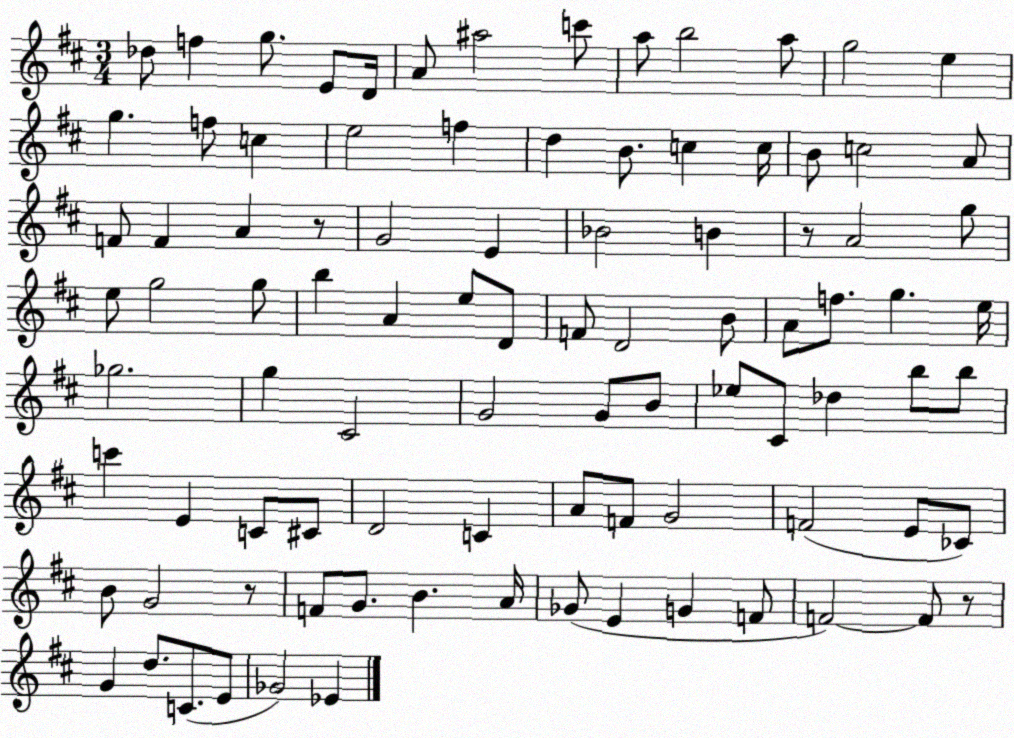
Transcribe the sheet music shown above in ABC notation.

X:1
T:
M:3/4
L:1/8
K:D
_d =f2 g3/2 E =D/2 | A ^a4 =c' | a b4 a | g4 e2 |
g3 =f =c2 | e4 =f2 | d2 B3/2 =c2 =c/2 | B =c4 A |
=F =F2 A2 z | G4 E2 | _B4 =B2 | z A4 g |
e g4 g | b2 A2 e D | =F D4 B | A =f3/2 g3 e/2 |
_g6 | g2 C4 | G4 G B | _e C _d2 b b |
=c'2 E2 =C ^C | D4 =C2 | A =F G4 | (=F4 E _C) |
B G4 z | =F G3/2 B3 A/2 | (_G E2 =G2 =F | =F4-) =F z |
G2 d3/2 (=C3/2 E | _G4) _E2 |]